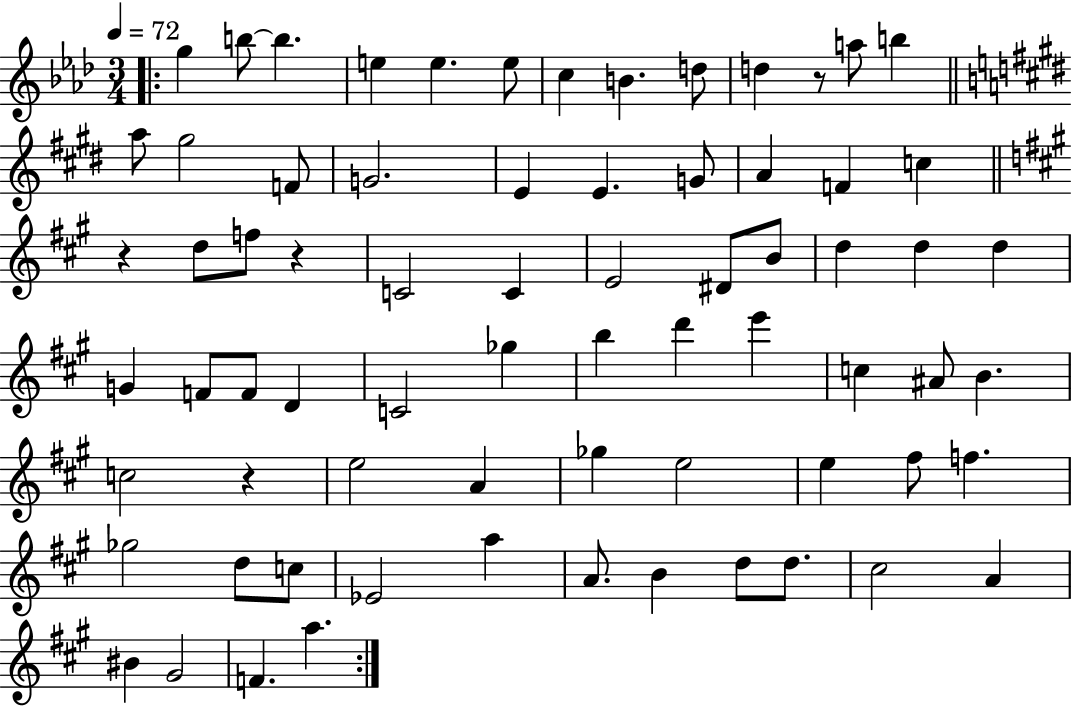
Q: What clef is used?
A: treble